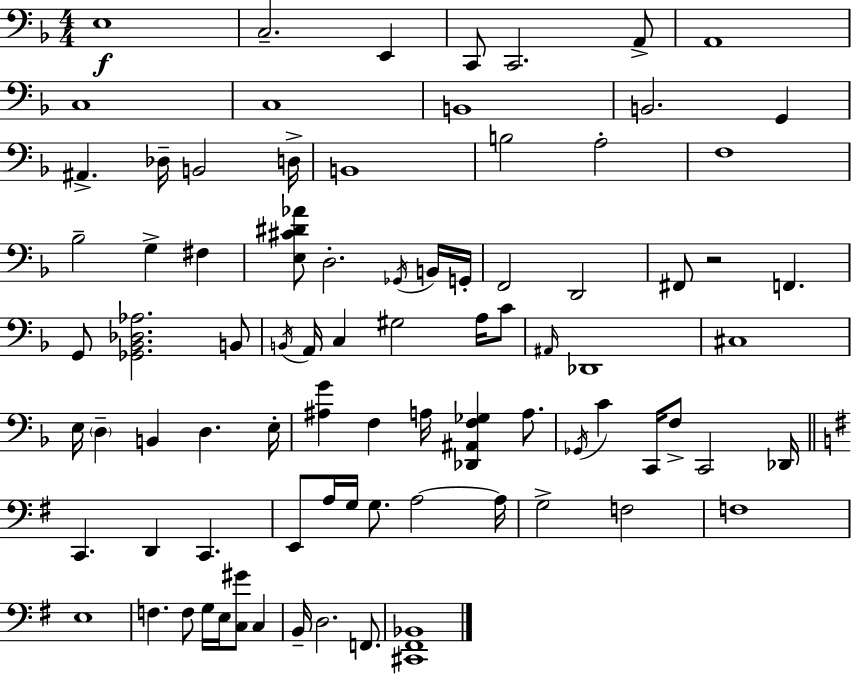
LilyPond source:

{
  \clef bass
  \numericTimeSignature
  \time 4/4
  \key f \major
  e1\f | c2.-- e,4 | c,8 c,2. a,8-> | a,1 | \break c1 | c1 | b,1 | b,2. g,4 | \break ais,4.-> des16-- b,2 d16-> | b,1 | b2 a2-. | f1 | \break bes2-- g4-> fis4 | <e cis' dis' aes'>8 d2.-. \acciaccatura { ges,16 } b,16 g,16-. | f,2 d,2 | fis,8 r2 f,4. | \break g,8 <ges, bes, des aes>2. b,8 | \acciaccatura { b,16 } a,16 c4 gis2 a16 c'8 | \grace { ais,16 } des,1 | cis1 | \break e16 \parenthesize d4-- b,4 d4. e16-. | <ais g'>4 f4 a16 <des, ais, f ges>4 a8. | \acciaccatura { ges,16 } c'4 c,16 f8-> c,2 des,16 | \bar "||" \break \key g \major c,4. d,4 c,4. | e,8 a16 g16 g8. a2~ a16 | g2-> f2 | f1 | \break e1 | f4. f8 g16 e16 <c gis'>8 c4 | b,16-- d2. f,8. | <cis, fis, bes,>1 | \break \bar "|."
}